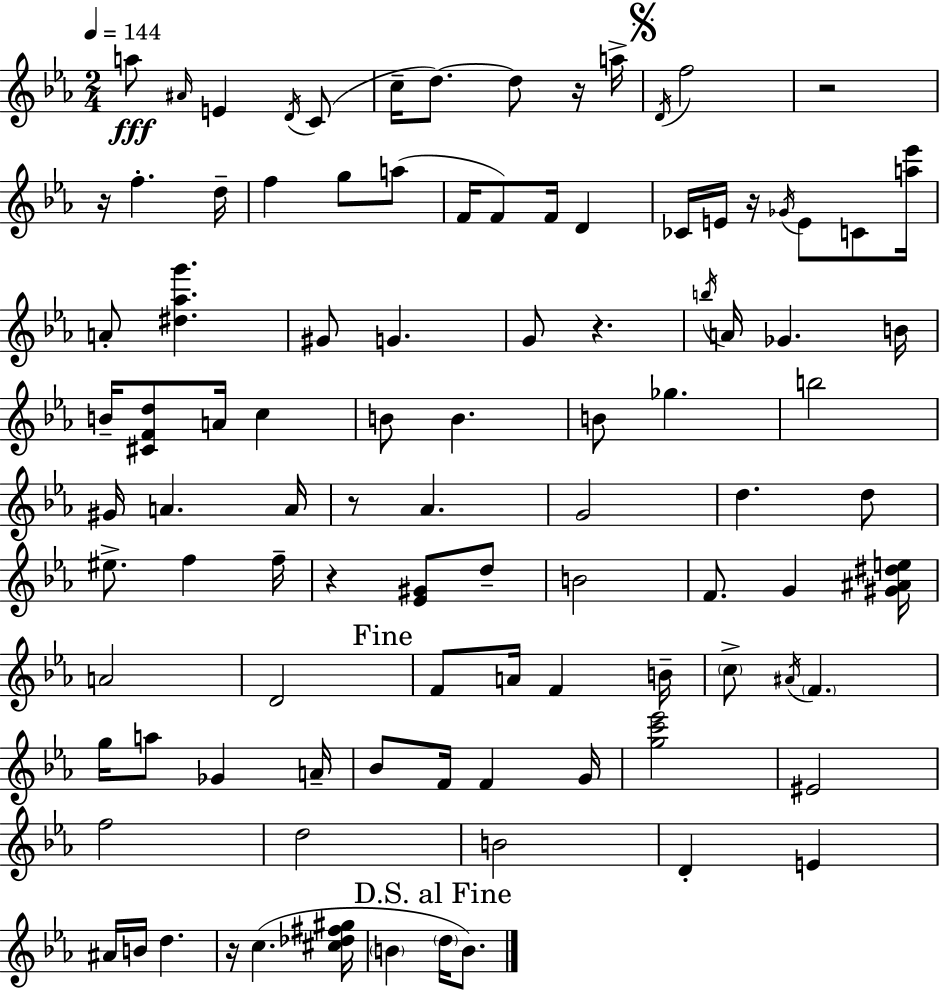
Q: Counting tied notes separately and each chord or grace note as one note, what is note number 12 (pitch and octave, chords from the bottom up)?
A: F5